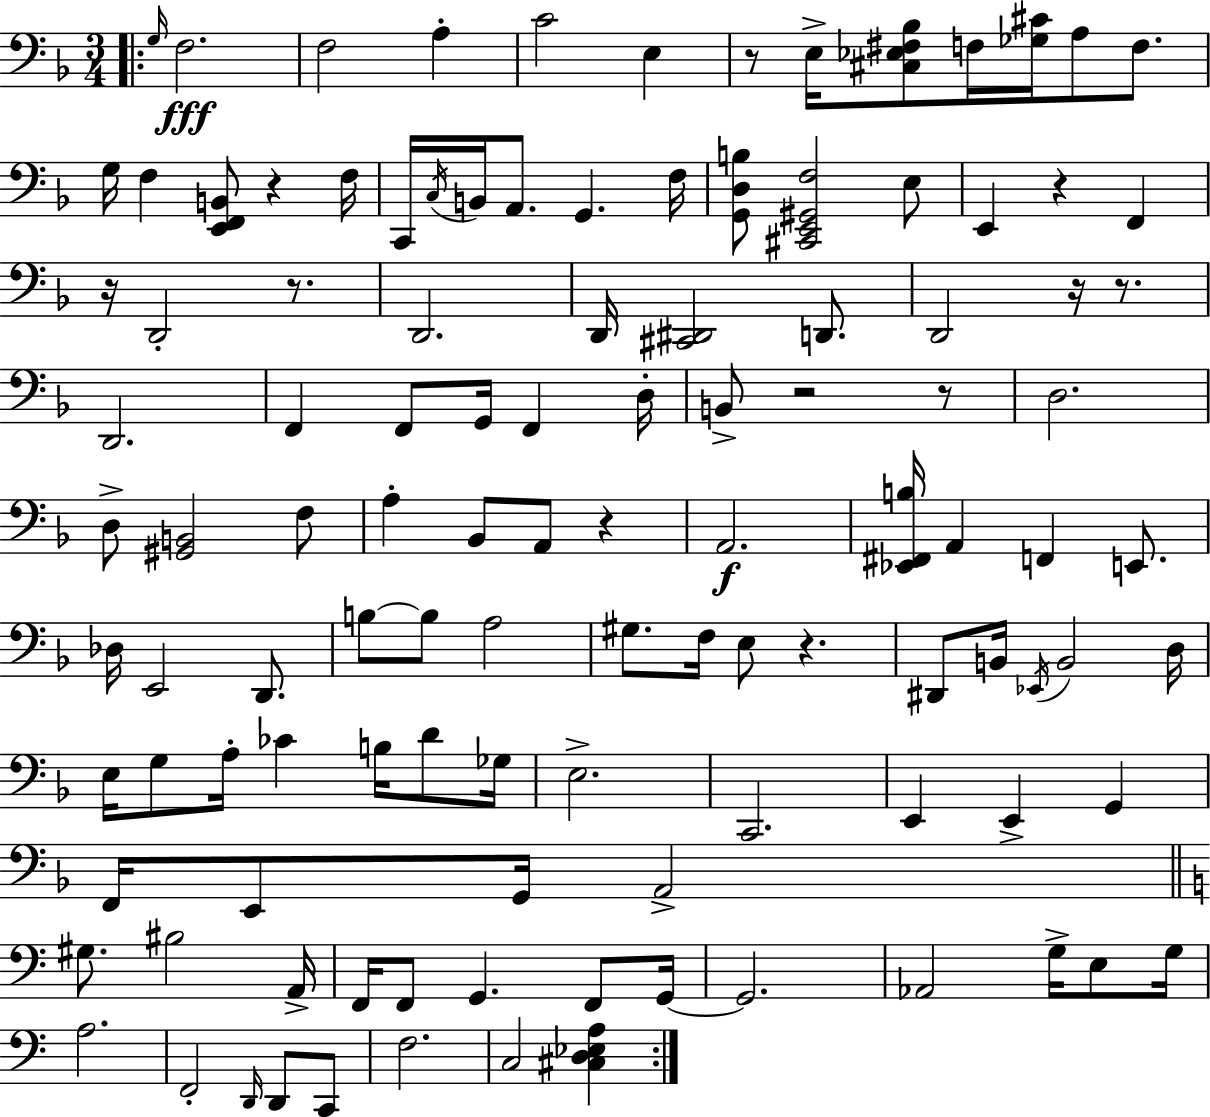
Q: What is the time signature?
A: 3/4